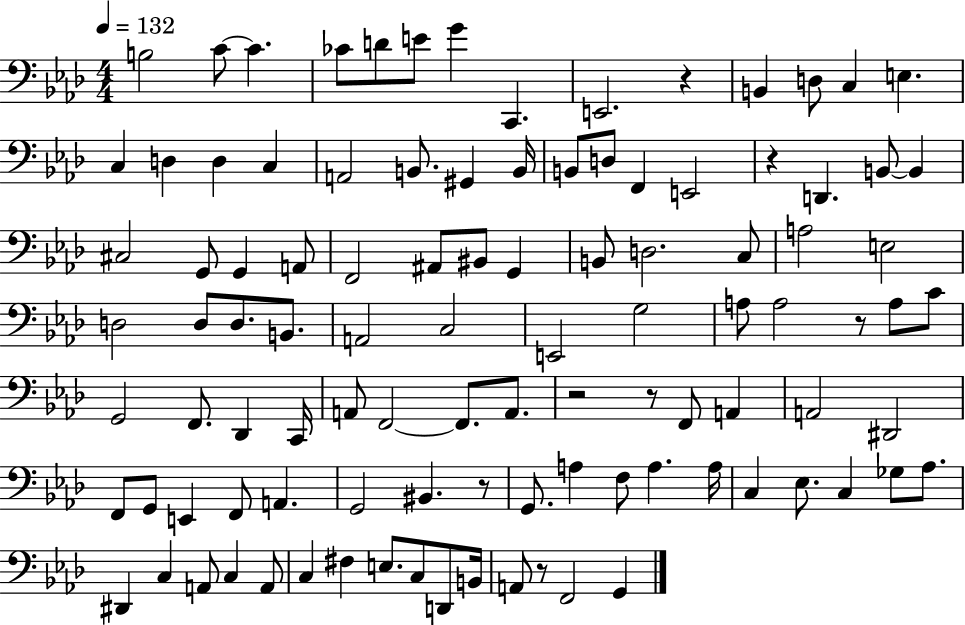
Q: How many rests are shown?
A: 7